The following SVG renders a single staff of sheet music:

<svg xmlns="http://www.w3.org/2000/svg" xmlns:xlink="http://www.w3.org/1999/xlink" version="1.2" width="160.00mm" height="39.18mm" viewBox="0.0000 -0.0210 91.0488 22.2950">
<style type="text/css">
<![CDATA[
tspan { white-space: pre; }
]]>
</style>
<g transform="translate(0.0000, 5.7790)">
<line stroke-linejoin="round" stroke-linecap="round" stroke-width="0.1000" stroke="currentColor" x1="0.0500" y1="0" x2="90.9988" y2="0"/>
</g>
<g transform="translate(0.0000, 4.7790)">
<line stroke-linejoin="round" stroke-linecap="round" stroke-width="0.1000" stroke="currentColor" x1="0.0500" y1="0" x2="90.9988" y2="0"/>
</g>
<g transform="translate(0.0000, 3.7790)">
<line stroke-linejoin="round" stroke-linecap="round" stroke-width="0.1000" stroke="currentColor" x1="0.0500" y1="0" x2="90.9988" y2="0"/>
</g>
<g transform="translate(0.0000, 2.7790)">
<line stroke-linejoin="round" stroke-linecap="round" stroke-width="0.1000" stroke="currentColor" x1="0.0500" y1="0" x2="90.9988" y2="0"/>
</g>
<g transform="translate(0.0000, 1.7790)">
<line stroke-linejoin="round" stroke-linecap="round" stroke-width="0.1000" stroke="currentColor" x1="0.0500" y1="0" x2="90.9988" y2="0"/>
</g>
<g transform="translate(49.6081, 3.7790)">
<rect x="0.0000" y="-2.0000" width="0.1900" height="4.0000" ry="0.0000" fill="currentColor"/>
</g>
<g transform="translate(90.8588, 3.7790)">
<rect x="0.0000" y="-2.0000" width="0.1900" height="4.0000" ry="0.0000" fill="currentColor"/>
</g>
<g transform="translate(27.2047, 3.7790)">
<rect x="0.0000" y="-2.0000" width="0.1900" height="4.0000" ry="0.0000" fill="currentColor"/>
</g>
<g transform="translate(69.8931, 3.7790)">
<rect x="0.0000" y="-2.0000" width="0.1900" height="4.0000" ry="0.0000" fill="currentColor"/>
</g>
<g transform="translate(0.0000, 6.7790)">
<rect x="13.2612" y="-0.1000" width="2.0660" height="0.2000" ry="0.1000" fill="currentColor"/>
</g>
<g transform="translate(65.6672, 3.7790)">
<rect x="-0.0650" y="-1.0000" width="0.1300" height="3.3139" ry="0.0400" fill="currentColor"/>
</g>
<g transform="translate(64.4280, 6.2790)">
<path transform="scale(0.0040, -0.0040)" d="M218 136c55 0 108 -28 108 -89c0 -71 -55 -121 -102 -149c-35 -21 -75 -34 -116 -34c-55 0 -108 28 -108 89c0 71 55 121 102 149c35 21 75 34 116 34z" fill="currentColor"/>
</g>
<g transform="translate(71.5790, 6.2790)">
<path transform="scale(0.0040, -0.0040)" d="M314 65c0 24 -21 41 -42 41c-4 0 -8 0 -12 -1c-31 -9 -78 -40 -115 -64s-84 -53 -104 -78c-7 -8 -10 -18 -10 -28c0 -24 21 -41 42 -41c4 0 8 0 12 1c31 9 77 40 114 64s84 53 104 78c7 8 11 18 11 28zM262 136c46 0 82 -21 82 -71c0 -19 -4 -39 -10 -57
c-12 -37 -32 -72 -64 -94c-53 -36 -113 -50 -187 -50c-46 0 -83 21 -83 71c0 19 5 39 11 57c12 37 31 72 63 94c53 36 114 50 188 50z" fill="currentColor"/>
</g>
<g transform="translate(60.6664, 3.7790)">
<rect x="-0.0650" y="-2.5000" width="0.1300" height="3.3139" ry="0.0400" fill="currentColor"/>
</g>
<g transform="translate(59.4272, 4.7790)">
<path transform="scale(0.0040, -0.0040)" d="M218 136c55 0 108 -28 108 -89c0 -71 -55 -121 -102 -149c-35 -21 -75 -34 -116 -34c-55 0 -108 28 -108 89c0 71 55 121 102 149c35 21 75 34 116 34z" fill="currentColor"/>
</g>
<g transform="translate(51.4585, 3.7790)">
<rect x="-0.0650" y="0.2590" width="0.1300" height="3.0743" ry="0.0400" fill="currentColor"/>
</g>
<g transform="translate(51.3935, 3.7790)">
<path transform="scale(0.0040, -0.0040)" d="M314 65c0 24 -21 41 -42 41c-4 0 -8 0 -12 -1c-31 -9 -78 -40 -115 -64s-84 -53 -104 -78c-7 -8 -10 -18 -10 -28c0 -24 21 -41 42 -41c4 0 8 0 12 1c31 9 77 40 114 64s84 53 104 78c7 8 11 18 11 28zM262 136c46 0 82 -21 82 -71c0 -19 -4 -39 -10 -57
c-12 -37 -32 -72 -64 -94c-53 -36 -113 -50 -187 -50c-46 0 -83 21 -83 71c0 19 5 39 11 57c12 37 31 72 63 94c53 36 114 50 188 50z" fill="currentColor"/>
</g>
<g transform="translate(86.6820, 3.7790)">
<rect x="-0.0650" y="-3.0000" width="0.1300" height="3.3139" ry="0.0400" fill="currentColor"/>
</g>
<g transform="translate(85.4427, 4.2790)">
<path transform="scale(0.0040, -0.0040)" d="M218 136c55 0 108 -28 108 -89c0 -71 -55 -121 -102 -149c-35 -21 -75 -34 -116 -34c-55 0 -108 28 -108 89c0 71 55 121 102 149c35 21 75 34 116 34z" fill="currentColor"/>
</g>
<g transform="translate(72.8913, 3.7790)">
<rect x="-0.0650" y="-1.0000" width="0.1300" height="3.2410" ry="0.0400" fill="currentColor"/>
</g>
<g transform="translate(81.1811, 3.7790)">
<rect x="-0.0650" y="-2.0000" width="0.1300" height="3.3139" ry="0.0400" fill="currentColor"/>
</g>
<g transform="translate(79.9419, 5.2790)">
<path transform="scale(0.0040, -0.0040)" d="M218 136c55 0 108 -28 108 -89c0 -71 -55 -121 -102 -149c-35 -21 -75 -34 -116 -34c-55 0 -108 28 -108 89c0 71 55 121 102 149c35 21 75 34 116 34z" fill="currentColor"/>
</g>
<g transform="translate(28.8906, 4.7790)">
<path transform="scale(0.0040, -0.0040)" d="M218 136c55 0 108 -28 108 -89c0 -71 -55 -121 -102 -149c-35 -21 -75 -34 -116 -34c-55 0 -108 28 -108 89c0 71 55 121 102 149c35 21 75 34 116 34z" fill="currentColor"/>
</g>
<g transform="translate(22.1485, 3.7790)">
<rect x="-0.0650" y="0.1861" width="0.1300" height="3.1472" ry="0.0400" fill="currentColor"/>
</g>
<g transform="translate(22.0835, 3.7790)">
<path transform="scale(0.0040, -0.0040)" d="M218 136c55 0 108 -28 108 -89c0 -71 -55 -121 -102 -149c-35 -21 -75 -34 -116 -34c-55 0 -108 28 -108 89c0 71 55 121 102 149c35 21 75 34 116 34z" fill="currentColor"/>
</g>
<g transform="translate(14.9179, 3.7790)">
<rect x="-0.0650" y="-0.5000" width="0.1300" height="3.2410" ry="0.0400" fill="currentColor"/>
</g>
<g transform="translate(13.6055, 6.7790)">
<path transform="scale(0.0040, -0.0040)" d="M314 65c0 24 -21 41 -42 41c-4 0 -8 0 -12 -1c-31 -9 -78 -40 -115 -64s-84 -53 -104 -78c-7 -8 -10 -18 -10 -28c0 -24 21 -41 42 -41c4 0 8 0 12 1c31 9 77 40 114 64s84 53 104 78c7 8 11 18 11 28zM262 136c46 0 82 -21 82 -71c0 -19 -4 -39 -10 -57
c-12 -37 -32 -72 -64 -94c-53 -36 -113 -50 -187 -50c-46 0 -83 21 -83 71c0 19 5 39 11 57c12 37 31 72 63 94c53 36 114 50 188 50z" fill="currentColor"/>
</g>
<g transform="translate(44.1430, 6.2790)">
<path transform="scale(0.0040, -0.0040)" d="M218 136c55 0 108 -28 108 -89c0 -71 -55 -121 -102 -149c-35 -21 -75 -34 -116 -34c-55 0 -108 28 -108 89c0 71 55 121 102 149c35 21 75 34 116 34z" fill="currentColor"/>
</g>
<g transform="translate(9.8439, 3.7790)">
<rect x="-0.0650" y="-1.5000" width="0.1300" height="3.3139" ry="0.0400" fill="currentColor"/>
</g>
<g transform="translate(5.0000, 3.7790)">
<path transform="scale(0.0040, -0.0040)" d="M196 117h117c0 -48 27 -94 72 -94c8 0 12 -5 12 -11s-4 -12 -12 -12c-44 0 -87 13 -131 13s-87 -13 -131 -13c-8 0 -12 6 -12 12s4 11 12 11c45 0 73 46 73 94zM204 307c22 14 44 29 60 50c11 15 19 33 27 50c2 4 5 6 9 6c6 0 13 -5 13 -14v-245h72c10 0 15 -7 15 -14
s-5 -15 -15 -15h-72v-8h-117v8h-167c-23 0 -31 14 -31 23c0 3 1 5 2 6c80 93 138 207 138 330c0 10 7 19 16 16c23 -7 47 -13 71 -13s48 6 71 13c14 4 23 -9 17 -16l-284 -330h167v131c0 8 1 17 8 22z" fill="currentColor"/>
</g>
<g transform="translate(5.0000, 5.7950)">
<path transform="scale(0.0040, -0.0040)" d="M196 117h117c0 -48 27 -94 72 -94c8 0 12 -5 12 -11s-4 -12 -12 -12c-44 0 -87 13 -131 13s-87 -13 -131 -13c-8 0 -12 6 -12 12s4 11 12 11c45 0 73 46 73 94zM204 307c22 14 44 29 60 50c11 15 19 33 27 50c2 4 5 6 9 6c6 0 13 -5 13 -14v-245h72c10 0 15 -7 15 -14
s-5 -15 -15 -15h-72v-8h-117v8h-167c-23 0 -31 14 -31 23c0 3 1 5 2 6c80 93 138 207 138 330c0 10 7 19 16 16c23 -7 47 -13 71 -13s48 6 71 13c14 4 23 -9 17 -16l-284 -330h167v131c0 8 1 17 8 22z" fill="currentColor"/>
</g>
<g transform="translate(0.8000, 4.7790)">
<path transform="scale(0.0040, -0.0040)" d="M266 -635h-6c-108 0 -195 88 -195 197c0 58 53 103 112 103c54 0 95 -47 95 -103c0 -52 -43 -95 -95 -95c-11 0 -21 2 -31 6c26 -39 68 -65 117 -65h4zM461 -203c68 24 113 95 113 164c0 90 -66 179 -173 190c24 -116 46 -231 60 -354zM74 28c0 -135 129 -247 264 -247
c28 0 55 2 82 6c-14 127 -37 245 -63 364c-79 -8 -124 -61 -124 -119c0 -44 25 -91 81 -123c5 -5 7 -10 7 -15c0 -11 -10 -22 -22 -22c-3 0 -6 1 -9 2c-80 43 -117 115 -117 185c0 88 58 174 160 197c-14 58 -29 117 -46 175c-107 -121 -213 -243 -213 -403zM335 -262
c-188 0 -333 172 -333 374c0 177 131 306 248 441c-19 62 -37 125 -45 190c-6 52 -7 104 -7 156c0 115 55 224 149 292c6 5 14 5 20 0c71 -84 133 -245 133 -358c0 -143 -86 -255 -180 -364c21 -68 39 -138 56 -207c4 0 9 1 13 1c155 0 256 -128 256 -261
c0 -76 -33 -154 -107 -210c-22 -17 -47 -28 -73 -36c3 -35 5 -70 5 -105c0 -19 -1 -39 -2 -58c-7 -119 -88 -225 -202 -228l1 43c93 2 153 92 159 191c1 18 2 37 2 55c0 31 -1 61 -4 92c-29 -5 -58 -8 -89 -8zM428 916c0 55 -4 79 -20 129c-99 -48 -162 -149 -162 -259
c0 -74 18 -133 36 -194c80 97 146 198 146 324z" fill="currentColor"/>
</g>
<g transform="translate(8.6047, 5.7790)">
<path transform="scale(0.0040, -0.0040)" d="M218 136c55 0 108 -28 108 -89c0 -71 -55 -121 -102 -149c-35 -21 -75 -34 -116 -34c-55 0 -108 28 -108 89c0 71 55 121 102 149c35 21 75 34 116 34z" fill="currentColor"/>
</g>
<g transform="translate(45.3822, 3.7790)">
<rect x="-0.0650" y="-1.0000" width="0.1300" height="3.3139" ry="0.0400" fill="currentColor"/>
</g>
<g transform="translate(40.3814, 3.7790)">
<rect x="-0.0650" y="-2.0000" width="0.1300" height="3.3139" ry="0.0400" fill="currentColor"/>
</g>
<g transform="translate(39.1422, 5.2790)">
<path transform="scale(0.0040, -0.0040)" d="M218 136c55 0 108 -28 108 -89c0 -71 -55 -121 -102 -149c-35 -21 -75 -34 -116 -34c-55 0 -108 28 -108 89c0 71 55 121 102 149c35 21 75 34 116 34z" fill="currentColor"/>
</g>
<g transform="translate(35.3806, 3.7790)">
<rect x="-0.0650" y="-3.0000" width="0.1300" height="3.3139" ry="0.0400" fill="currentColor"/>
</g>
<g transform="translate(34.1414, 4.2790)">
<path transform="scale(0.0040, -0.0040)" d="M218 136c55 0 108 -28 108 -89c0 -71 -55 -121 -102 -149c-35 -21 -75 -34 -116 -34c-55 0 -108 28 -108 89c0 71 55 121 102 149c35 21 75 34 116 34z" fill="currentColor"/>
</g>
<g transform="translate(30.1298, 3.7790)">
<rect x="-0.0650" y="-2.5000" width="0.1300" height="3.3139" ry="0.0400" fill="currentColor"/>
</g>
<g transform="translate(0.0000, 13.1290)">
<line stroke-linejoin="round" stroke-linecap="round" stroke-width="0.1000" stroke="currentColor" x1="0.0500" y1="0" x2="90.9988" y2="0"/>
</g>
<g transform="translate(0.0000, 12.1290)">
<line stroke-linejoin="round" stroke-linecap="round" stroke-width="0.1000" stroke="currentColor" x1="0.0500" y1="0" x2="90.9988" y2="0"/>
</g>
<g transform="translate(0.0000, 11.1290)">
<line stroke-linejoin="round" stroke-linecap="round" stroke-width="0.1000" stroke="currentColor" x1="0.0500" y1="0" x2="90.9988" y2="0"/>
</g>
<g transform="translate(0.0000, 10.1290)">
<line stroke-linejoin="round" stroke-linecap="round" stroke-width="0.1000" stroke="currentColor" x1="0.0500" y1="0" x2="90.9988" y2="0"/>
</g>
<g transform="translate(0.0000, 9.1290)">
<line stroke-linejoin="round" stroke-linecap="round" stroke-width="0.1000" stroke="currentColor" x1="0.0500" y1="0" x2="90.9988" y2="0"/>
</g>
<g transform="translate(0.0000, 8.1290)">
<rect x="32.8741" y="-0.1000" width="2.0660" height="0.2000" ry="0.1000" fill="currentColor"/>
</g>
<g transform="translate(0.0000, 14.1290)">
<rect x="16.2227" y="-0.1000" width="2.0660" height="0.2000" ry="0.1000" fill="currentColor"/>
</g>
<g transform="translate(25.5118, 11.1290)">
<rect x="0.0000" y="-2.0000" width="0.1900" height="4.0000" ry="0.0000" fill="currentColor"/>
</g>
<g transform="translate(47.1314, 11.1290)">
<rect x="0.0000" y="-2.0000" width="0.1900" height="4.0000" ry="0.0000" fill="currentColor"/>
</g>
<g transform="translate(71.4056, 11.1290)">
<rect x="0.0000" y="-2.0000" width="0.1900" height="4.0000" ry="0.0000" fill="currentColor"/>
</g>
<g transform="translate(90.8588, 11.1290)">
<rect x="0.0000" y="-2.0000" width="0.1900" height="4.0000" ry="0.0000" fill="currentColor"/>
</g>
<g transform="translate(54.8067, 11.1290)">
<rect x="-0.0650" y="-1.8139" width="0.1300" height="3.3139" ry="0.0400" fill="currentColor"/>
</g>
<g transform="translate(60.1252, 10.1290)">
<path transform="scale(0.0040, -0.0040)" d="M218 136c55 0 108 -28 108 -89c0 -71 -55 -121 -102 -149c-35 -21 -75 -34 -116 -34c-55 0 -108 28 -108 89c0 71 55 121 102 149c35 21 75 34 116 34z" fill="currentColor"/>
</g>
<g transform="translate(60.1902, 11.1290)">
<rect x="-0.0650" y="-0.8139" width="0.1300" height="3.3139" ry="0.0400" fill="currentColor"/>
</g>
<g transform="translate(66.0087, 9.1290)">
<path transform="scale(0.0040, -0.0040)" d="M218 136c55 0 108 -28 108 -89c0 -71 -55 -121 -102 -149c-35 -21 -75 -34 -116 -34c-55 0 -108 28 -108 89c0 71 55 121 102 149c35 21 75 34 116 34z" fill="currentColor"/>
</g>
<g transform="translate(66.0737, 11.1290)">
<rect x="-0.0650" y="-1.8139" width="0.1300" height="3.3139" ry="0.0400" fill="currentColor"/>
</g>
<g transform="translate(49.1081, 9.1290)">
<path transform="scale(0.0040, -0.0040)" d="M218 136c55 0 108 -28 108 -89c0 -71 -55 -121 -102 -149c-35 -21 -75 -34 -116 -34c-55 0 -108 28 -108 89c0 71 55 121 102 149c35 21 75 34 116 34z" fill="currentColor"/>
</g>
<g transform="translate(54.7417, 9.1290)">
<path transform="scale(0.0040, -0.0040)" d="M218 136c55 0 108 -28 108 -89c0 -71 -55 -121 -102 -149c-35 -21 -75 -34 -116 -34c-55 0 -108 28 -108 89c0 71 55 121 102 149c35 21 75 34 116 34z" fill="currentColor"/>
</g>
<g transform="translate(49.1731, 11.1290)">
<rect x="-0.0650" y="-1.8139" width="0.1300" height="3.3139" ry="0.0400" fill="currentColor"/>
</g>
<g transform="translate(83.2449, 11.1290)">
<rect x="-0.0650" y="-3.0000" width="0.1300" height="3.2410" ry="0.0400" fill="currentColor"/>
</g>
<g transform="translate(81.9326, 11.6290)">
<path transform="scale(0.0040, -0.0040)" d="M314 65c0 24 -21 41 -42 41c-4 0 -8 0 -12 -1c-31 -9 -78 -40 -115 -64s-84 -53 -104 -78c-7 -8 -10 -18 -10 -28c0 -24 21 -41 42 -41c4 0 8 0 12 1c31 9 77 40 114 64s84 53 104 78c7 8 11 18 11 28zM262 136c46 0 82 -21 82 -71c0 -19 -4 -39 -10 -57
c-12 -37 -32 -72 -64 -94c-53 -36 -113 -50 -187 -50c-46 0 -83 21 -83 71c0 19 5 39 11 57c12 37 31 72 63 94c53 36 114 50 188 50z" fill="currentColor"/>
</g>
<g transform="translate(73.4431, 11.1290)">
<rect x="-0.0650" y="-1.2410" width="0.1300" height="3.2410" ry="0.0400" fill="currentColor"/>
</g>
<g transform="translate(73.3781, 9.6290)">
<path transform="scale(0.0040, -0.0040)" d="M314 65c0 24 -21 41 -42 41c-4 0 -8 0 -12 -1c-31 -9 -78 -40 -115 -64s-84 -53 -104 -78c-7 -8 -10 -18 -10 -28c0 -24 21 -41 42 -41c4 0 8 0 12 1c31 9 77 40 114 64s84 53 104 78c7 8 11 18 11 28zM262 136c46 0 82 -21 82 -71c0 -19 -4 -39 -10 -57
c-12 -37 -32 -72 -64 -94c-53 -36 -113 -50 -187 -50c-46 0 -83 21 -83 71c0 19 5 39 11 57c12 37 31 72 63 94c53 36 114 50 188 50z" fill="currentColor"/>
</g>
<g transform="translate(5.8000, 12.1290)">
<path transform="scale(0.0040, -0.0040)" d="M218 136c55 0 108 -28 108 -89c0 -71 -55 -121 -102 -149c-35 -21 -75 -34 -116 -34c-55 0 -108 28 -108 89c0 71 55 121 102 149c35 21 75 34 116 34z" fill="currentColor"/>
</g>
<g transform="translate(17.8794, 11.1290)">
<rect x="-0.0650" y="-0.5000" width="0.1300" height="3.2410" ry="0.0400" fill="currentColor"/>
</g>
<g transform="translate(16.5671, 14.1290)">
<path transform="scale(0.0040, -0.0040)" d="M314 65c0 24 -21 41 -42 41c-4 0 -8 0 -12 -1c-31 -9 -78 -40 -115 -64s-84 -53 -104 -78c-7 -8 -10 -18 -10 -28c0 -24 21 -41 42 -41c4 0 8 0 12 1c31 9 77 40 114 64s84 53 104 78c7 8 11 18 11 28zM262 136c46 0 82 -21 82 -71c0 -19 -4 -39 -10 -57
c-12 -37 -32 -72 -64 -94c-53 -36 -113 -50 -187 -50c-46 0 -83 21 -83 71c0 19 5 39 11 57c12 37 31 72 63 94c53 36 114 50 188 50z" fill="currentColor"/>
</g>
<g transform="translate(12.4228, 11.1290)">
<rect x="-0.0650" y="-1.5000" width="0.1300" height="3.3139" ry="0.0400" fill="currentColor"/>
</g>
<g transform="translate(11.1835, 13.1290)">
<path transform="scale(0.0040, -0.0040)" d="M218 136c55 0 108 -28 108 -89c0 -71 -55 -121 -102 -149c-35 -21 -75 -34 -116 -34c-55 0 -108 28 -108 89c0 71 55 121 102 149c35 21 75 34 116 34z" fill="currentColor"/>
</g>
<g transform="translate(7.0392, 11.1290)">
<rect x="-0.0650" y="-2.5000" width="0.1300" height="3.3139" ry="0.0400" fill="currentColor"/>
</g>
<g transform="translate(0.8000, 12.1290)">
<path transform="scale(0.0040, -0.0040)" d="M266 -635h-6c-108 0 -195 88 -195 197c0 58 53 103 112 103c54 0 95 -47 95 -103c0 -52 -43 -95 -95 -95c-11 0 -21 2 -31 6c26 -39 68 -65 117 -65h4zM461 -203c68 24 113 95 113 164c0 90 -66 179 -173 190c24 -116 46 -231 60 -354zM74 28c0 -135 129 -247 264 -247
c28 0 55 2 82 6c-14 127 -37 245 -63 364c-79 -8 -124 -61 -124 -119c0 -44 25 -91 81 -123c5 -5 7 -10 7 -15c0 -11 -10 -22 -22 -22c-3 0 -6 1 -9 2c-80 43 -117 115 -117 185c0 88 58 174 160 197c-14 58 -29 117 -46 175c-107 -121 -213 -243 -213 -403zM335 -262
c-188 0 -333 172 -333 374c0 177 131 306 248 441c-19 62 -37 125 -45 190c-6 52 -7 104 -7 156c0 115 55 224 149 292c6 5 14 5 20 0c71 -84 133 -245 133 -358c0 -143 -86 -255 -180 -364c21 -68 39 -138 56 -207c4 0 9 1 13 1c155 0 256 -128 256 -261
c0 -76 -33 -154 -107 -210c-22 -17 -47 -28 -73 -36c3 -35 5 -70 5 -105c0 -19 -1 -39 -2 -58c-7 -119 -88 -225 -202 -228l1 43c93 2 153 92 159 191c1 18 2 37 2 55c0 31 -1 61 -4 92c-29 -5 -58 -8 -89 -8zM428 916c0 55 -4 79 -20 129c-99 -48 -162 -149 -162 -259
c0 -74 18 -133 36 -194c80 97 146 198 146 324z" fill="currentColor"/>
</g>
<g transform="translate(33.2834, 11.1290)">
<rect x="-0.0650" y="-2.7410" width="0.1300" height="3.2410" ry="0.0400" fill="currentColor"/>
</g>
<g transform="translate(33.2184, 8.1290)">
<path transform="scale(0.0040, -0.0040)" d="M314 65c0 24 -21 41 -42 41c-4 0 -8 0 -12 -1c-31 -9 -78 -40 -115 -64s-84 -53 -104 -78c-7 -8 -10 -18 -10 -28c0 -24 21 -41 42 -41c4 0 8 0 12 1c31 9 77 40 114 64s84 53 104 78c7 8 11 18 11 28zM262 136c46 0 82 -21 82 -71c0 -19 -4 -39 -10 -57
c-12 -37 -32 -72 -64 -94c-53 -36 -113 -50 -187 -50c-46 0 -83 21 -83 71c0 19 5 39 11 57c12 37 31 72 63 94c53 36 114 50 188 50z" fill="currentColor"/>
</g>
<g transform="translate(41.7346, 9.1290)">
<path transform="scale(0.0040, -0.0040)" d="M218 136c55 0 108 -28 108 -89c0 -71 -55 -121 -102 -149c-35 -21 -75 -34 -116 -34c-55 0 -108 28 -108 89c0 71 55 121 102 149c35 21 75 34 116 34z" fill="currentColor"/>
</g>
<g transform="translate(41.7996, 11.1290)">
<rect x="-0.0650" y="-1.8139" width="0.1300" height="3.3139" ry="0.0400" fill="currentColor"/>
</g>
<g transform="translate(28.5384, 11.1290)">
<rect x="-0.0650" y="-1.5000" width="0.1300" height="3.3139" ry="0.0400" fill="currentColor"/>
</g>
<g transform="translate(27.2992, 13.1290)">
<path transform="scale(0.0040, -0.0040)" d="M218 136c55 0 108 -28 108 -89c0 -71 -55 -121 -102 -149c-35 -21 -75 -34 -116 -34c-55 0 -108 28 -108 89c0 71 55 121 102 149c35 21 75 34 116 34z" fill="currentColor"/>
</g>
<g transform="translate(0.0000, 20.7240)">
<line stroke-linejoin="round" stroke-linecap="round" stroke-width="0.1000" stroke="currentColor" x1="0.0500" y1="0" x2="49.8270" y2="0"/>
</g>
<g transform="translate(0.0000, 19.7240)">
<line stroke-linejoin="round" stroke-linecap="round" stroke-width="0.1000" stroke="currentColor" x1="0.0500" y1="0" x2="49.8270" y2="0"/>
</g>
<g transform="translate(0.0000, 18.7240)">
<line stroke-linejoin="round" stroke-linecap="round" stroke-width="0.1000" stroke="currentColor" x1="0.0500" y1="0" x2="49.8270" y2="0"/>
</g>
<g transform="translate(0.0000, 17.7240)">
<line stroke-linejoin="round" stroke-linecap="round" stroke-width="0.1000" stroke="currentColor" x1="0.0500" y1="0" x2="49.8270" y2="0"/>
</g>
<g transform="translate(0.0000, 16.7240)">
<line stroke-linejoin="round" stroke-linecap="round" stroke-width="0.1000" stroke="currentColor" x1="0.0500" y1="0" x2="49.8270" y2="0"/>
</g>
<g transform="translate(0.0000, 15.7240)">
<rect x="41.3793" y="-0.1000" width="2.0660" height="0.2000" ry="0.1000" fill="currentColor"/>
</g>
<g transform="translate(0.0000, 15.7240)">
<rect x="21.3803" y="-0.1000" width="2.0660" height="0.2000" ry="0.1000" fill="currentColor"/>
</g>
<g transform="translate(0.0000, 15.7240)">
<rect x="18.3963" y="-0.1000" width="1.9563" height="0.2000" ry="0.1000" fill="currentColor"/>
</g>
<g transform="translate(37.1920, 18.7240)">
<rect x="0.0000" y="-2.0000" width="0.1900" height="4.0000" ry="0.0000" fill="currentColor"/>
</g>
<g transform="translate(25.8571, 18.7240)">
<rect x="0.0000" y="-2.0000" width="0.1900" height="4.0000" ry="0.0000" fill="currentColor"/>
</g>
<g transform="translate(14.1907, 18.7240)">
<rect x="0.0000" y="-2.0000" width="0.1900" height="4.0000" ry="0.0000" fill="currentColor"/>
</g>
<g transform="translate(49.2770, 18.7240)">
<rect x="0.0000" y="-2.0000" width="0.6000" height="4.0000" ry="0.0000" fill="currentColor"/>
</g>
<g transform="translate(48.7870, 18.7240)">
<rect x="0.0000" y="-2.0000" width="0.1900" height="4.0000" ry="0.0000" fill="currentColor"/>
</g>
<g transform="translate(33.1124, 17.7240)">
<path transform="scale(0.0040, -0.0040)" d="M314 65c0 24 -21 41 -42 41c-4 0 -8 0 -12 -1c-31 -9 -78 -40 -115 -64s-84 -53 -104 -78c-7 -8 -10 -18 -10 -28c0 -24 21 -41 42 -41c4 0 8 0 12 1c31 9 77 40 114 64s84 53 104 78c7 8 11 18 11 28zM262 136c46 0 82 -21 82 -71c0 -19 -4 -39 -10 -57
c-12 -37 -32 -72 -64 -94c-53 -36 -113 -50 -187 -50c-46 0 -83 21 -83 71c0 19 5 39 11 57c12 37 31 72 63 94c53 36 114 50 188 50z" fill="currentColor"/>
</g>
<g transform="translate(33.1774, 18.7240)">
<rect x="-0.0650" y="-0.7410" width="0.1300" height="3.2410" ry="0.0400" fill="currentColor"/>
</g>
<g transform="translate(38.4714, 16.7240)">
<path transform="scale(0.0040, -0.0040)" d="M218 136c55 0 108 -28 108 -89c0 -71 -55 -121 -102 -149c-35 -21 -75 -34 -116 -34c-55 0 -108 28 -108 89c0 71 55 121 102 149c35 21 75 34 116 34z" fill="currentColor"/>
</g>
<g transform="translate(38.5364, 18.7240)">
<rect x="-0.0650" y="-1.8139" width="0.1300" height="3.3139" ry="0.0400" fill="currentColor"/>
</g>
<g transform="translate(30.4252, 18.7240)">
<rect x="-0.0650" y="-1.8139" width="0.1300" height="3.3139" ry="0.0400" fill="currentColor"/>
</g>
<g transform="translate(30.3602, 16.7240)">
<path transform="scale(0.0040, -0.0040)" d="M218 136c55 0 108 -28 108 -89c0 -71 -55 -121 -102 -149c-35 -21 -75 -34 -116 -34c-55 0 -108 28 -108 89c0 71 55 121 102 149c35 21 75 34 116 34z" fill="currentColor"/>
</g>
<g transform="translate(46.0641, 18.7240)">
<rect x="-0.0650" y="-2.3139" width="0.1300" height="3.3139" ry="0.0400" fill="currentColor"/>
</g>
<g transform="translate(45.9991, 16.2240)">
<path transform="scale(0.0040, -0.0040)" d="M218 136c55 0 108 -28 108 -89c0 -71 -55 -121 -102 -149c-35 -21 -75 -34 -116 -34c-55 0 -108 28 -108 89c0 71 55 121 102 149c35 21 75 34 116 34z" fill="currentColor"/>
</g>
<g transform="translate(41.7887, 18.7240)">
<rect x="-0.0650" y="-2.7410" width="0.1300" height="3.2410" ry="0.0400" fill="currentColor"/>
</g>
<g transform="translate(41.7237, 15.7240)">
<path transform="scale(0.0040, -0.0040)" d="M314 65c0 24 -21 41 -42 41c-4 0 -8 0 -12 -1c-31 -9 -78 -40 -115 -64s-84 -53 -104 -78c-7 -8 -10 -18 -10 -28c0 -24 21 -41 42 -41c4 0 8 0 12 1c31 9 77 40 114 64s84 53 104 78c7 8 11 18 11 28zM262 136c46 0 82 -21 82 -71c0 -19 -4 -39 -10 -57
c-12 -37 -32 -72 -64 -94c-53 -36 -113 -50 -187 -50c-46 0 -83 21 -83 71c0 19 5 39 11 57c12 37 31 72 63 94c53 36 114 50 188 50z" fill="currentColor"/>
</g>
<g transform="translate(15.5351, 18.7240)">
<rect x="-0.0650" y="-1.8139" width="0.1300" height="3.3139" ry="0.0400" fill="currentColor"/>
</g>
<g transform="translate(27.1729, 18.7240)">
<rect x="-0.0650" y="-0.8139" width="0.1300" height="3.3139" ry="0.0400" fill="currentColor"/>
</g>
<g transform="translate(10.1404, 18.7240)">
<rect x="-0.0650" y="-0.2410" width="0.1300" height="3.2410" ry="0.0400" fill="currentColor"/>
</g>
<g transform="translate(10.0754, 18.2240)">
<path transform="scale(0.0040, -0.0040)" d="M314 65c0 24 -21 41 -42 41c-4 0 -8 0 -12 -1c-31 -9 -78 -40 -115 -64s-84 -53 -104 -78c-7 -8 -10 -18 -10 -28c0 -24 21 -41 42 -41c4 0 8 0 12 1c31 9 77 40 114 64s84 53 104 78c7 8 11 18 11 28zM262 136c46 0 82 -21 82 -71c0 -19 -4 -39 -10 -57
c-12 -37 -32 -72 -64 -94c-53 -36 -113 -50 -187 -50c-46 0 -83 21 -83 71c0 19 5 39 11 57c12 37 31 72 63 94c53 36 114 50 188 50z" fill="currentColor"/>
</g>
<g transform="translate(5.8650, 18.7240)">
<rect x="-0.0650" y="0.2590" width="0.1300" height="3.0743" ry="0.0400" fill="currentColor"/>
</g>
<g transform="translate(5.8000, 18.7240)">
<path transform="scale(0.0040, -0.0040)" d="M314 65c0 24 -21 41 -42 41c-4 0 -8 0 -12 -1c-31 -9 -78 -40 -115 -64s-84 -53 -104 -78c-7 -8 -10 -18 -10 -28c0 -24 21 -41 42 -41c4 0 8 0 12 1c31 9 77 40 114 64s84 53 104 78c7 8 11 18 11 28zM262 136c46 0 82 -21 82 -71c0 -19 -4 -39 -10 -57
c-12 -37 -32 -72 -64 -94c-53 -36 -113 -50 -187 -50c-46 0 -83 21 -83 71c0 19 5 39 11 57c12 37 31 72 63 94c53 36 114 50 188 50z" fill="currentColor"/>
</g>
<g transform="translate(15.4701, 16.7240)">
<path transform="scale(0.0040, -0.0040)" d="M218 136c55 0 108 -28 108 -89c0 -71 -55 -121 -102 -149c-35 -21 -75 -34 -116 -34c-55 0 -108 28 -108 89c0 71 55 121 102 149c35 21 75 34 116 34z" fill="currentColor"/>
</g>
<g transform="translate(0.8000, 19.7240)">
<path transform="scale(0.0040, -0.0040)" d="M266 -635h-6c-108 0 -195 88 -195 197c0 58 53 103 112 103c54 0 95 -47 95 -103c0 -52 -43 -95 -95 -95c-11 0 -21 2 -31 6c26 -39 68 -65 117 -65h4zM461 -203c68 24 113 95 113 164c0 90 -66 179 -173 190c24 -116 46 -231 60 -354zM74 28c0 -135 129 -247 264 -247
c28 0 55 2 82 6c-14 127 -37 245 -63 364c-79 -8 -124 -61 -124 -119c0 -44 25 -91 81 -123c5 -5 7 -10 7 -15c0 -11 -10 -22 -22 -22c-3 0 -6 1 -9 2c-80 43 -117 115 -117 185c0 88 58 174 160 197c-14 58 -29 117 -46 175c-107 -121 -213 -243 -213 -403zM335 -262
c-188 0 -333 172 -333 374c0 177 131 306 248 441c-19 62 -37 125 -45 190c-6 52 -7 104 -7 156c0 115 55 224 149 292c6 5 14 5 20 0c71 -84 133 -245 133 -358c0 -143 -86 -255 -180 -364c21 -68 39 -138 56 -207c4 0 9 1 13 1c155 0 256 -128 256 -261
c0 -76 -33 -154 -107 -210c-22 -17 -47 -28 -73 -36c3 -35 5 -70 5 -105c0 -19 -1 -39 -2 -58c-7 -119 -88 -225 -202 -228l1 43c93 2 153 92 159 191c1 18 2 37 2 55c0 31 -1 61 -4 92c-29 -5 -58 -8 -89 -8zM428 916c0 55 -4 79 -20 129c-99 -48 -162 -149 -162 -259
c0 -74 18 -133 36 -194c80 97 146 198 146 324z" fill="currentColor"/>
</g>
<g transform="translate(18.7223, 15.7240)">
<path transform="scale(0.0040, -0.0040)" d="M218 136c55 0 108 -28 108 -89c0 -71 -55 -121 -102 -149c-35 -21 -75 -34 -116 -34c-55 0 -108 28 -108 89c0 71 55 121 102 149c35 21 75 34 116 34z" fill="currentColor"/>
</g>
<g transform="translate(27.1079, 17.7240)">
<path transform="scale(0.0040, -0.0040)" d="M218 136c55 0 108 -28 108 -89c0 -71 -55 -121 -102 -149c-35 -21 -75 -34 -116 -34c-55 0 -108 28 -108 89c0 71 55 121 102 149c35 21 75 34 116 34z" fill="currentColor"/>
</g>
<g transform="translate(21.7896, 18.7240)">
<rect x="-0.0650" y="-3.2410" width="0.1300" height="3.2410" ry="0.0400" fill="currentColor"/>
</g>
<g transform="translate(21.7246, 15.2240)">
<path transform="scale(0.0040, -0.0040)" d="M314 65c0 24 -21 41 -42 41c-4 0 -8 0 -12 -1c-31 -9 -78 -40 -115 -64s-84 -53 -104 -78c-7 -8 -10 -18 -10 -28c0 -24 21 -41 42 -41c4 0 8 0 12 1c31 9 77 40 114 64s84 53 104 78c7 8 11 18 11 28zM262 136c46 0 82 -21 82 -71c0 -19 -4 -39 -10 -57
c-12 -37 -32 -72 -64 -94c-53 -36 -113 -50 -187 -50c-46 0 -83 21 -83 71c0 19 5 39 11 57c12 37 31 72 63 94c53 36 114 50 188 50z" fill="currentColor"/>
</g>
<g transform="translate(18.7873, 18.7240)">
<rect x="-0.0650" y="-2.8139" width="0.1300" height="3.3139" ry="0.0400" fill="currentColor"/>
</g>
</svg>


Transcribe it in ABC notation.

X:1
T:
M:4/4
L:1/8
K:C
E2 C4 B2 | G2 A2 F2 D2 | B4 G2 D2 | D4 F2 A2 |
G2 E2 C4 | E2 a4 f2 | f2 f2 d2 f2 | e4 A4 |
B4 c4 | f2 a2 b4 | d2 f2 d4 | f2 a4 g2 |]